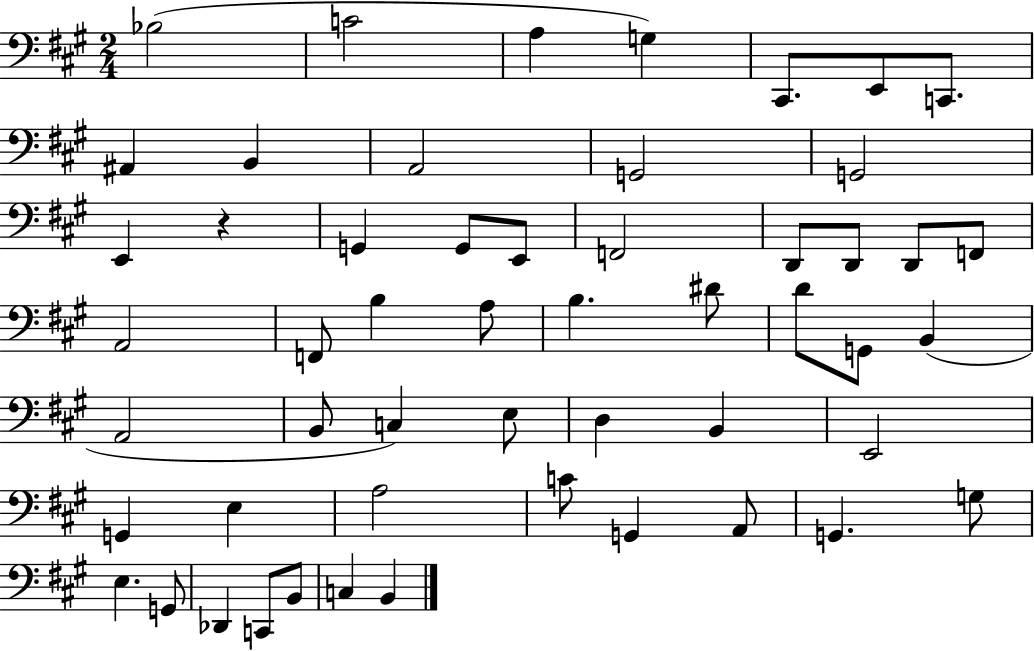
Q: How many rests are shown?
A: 1